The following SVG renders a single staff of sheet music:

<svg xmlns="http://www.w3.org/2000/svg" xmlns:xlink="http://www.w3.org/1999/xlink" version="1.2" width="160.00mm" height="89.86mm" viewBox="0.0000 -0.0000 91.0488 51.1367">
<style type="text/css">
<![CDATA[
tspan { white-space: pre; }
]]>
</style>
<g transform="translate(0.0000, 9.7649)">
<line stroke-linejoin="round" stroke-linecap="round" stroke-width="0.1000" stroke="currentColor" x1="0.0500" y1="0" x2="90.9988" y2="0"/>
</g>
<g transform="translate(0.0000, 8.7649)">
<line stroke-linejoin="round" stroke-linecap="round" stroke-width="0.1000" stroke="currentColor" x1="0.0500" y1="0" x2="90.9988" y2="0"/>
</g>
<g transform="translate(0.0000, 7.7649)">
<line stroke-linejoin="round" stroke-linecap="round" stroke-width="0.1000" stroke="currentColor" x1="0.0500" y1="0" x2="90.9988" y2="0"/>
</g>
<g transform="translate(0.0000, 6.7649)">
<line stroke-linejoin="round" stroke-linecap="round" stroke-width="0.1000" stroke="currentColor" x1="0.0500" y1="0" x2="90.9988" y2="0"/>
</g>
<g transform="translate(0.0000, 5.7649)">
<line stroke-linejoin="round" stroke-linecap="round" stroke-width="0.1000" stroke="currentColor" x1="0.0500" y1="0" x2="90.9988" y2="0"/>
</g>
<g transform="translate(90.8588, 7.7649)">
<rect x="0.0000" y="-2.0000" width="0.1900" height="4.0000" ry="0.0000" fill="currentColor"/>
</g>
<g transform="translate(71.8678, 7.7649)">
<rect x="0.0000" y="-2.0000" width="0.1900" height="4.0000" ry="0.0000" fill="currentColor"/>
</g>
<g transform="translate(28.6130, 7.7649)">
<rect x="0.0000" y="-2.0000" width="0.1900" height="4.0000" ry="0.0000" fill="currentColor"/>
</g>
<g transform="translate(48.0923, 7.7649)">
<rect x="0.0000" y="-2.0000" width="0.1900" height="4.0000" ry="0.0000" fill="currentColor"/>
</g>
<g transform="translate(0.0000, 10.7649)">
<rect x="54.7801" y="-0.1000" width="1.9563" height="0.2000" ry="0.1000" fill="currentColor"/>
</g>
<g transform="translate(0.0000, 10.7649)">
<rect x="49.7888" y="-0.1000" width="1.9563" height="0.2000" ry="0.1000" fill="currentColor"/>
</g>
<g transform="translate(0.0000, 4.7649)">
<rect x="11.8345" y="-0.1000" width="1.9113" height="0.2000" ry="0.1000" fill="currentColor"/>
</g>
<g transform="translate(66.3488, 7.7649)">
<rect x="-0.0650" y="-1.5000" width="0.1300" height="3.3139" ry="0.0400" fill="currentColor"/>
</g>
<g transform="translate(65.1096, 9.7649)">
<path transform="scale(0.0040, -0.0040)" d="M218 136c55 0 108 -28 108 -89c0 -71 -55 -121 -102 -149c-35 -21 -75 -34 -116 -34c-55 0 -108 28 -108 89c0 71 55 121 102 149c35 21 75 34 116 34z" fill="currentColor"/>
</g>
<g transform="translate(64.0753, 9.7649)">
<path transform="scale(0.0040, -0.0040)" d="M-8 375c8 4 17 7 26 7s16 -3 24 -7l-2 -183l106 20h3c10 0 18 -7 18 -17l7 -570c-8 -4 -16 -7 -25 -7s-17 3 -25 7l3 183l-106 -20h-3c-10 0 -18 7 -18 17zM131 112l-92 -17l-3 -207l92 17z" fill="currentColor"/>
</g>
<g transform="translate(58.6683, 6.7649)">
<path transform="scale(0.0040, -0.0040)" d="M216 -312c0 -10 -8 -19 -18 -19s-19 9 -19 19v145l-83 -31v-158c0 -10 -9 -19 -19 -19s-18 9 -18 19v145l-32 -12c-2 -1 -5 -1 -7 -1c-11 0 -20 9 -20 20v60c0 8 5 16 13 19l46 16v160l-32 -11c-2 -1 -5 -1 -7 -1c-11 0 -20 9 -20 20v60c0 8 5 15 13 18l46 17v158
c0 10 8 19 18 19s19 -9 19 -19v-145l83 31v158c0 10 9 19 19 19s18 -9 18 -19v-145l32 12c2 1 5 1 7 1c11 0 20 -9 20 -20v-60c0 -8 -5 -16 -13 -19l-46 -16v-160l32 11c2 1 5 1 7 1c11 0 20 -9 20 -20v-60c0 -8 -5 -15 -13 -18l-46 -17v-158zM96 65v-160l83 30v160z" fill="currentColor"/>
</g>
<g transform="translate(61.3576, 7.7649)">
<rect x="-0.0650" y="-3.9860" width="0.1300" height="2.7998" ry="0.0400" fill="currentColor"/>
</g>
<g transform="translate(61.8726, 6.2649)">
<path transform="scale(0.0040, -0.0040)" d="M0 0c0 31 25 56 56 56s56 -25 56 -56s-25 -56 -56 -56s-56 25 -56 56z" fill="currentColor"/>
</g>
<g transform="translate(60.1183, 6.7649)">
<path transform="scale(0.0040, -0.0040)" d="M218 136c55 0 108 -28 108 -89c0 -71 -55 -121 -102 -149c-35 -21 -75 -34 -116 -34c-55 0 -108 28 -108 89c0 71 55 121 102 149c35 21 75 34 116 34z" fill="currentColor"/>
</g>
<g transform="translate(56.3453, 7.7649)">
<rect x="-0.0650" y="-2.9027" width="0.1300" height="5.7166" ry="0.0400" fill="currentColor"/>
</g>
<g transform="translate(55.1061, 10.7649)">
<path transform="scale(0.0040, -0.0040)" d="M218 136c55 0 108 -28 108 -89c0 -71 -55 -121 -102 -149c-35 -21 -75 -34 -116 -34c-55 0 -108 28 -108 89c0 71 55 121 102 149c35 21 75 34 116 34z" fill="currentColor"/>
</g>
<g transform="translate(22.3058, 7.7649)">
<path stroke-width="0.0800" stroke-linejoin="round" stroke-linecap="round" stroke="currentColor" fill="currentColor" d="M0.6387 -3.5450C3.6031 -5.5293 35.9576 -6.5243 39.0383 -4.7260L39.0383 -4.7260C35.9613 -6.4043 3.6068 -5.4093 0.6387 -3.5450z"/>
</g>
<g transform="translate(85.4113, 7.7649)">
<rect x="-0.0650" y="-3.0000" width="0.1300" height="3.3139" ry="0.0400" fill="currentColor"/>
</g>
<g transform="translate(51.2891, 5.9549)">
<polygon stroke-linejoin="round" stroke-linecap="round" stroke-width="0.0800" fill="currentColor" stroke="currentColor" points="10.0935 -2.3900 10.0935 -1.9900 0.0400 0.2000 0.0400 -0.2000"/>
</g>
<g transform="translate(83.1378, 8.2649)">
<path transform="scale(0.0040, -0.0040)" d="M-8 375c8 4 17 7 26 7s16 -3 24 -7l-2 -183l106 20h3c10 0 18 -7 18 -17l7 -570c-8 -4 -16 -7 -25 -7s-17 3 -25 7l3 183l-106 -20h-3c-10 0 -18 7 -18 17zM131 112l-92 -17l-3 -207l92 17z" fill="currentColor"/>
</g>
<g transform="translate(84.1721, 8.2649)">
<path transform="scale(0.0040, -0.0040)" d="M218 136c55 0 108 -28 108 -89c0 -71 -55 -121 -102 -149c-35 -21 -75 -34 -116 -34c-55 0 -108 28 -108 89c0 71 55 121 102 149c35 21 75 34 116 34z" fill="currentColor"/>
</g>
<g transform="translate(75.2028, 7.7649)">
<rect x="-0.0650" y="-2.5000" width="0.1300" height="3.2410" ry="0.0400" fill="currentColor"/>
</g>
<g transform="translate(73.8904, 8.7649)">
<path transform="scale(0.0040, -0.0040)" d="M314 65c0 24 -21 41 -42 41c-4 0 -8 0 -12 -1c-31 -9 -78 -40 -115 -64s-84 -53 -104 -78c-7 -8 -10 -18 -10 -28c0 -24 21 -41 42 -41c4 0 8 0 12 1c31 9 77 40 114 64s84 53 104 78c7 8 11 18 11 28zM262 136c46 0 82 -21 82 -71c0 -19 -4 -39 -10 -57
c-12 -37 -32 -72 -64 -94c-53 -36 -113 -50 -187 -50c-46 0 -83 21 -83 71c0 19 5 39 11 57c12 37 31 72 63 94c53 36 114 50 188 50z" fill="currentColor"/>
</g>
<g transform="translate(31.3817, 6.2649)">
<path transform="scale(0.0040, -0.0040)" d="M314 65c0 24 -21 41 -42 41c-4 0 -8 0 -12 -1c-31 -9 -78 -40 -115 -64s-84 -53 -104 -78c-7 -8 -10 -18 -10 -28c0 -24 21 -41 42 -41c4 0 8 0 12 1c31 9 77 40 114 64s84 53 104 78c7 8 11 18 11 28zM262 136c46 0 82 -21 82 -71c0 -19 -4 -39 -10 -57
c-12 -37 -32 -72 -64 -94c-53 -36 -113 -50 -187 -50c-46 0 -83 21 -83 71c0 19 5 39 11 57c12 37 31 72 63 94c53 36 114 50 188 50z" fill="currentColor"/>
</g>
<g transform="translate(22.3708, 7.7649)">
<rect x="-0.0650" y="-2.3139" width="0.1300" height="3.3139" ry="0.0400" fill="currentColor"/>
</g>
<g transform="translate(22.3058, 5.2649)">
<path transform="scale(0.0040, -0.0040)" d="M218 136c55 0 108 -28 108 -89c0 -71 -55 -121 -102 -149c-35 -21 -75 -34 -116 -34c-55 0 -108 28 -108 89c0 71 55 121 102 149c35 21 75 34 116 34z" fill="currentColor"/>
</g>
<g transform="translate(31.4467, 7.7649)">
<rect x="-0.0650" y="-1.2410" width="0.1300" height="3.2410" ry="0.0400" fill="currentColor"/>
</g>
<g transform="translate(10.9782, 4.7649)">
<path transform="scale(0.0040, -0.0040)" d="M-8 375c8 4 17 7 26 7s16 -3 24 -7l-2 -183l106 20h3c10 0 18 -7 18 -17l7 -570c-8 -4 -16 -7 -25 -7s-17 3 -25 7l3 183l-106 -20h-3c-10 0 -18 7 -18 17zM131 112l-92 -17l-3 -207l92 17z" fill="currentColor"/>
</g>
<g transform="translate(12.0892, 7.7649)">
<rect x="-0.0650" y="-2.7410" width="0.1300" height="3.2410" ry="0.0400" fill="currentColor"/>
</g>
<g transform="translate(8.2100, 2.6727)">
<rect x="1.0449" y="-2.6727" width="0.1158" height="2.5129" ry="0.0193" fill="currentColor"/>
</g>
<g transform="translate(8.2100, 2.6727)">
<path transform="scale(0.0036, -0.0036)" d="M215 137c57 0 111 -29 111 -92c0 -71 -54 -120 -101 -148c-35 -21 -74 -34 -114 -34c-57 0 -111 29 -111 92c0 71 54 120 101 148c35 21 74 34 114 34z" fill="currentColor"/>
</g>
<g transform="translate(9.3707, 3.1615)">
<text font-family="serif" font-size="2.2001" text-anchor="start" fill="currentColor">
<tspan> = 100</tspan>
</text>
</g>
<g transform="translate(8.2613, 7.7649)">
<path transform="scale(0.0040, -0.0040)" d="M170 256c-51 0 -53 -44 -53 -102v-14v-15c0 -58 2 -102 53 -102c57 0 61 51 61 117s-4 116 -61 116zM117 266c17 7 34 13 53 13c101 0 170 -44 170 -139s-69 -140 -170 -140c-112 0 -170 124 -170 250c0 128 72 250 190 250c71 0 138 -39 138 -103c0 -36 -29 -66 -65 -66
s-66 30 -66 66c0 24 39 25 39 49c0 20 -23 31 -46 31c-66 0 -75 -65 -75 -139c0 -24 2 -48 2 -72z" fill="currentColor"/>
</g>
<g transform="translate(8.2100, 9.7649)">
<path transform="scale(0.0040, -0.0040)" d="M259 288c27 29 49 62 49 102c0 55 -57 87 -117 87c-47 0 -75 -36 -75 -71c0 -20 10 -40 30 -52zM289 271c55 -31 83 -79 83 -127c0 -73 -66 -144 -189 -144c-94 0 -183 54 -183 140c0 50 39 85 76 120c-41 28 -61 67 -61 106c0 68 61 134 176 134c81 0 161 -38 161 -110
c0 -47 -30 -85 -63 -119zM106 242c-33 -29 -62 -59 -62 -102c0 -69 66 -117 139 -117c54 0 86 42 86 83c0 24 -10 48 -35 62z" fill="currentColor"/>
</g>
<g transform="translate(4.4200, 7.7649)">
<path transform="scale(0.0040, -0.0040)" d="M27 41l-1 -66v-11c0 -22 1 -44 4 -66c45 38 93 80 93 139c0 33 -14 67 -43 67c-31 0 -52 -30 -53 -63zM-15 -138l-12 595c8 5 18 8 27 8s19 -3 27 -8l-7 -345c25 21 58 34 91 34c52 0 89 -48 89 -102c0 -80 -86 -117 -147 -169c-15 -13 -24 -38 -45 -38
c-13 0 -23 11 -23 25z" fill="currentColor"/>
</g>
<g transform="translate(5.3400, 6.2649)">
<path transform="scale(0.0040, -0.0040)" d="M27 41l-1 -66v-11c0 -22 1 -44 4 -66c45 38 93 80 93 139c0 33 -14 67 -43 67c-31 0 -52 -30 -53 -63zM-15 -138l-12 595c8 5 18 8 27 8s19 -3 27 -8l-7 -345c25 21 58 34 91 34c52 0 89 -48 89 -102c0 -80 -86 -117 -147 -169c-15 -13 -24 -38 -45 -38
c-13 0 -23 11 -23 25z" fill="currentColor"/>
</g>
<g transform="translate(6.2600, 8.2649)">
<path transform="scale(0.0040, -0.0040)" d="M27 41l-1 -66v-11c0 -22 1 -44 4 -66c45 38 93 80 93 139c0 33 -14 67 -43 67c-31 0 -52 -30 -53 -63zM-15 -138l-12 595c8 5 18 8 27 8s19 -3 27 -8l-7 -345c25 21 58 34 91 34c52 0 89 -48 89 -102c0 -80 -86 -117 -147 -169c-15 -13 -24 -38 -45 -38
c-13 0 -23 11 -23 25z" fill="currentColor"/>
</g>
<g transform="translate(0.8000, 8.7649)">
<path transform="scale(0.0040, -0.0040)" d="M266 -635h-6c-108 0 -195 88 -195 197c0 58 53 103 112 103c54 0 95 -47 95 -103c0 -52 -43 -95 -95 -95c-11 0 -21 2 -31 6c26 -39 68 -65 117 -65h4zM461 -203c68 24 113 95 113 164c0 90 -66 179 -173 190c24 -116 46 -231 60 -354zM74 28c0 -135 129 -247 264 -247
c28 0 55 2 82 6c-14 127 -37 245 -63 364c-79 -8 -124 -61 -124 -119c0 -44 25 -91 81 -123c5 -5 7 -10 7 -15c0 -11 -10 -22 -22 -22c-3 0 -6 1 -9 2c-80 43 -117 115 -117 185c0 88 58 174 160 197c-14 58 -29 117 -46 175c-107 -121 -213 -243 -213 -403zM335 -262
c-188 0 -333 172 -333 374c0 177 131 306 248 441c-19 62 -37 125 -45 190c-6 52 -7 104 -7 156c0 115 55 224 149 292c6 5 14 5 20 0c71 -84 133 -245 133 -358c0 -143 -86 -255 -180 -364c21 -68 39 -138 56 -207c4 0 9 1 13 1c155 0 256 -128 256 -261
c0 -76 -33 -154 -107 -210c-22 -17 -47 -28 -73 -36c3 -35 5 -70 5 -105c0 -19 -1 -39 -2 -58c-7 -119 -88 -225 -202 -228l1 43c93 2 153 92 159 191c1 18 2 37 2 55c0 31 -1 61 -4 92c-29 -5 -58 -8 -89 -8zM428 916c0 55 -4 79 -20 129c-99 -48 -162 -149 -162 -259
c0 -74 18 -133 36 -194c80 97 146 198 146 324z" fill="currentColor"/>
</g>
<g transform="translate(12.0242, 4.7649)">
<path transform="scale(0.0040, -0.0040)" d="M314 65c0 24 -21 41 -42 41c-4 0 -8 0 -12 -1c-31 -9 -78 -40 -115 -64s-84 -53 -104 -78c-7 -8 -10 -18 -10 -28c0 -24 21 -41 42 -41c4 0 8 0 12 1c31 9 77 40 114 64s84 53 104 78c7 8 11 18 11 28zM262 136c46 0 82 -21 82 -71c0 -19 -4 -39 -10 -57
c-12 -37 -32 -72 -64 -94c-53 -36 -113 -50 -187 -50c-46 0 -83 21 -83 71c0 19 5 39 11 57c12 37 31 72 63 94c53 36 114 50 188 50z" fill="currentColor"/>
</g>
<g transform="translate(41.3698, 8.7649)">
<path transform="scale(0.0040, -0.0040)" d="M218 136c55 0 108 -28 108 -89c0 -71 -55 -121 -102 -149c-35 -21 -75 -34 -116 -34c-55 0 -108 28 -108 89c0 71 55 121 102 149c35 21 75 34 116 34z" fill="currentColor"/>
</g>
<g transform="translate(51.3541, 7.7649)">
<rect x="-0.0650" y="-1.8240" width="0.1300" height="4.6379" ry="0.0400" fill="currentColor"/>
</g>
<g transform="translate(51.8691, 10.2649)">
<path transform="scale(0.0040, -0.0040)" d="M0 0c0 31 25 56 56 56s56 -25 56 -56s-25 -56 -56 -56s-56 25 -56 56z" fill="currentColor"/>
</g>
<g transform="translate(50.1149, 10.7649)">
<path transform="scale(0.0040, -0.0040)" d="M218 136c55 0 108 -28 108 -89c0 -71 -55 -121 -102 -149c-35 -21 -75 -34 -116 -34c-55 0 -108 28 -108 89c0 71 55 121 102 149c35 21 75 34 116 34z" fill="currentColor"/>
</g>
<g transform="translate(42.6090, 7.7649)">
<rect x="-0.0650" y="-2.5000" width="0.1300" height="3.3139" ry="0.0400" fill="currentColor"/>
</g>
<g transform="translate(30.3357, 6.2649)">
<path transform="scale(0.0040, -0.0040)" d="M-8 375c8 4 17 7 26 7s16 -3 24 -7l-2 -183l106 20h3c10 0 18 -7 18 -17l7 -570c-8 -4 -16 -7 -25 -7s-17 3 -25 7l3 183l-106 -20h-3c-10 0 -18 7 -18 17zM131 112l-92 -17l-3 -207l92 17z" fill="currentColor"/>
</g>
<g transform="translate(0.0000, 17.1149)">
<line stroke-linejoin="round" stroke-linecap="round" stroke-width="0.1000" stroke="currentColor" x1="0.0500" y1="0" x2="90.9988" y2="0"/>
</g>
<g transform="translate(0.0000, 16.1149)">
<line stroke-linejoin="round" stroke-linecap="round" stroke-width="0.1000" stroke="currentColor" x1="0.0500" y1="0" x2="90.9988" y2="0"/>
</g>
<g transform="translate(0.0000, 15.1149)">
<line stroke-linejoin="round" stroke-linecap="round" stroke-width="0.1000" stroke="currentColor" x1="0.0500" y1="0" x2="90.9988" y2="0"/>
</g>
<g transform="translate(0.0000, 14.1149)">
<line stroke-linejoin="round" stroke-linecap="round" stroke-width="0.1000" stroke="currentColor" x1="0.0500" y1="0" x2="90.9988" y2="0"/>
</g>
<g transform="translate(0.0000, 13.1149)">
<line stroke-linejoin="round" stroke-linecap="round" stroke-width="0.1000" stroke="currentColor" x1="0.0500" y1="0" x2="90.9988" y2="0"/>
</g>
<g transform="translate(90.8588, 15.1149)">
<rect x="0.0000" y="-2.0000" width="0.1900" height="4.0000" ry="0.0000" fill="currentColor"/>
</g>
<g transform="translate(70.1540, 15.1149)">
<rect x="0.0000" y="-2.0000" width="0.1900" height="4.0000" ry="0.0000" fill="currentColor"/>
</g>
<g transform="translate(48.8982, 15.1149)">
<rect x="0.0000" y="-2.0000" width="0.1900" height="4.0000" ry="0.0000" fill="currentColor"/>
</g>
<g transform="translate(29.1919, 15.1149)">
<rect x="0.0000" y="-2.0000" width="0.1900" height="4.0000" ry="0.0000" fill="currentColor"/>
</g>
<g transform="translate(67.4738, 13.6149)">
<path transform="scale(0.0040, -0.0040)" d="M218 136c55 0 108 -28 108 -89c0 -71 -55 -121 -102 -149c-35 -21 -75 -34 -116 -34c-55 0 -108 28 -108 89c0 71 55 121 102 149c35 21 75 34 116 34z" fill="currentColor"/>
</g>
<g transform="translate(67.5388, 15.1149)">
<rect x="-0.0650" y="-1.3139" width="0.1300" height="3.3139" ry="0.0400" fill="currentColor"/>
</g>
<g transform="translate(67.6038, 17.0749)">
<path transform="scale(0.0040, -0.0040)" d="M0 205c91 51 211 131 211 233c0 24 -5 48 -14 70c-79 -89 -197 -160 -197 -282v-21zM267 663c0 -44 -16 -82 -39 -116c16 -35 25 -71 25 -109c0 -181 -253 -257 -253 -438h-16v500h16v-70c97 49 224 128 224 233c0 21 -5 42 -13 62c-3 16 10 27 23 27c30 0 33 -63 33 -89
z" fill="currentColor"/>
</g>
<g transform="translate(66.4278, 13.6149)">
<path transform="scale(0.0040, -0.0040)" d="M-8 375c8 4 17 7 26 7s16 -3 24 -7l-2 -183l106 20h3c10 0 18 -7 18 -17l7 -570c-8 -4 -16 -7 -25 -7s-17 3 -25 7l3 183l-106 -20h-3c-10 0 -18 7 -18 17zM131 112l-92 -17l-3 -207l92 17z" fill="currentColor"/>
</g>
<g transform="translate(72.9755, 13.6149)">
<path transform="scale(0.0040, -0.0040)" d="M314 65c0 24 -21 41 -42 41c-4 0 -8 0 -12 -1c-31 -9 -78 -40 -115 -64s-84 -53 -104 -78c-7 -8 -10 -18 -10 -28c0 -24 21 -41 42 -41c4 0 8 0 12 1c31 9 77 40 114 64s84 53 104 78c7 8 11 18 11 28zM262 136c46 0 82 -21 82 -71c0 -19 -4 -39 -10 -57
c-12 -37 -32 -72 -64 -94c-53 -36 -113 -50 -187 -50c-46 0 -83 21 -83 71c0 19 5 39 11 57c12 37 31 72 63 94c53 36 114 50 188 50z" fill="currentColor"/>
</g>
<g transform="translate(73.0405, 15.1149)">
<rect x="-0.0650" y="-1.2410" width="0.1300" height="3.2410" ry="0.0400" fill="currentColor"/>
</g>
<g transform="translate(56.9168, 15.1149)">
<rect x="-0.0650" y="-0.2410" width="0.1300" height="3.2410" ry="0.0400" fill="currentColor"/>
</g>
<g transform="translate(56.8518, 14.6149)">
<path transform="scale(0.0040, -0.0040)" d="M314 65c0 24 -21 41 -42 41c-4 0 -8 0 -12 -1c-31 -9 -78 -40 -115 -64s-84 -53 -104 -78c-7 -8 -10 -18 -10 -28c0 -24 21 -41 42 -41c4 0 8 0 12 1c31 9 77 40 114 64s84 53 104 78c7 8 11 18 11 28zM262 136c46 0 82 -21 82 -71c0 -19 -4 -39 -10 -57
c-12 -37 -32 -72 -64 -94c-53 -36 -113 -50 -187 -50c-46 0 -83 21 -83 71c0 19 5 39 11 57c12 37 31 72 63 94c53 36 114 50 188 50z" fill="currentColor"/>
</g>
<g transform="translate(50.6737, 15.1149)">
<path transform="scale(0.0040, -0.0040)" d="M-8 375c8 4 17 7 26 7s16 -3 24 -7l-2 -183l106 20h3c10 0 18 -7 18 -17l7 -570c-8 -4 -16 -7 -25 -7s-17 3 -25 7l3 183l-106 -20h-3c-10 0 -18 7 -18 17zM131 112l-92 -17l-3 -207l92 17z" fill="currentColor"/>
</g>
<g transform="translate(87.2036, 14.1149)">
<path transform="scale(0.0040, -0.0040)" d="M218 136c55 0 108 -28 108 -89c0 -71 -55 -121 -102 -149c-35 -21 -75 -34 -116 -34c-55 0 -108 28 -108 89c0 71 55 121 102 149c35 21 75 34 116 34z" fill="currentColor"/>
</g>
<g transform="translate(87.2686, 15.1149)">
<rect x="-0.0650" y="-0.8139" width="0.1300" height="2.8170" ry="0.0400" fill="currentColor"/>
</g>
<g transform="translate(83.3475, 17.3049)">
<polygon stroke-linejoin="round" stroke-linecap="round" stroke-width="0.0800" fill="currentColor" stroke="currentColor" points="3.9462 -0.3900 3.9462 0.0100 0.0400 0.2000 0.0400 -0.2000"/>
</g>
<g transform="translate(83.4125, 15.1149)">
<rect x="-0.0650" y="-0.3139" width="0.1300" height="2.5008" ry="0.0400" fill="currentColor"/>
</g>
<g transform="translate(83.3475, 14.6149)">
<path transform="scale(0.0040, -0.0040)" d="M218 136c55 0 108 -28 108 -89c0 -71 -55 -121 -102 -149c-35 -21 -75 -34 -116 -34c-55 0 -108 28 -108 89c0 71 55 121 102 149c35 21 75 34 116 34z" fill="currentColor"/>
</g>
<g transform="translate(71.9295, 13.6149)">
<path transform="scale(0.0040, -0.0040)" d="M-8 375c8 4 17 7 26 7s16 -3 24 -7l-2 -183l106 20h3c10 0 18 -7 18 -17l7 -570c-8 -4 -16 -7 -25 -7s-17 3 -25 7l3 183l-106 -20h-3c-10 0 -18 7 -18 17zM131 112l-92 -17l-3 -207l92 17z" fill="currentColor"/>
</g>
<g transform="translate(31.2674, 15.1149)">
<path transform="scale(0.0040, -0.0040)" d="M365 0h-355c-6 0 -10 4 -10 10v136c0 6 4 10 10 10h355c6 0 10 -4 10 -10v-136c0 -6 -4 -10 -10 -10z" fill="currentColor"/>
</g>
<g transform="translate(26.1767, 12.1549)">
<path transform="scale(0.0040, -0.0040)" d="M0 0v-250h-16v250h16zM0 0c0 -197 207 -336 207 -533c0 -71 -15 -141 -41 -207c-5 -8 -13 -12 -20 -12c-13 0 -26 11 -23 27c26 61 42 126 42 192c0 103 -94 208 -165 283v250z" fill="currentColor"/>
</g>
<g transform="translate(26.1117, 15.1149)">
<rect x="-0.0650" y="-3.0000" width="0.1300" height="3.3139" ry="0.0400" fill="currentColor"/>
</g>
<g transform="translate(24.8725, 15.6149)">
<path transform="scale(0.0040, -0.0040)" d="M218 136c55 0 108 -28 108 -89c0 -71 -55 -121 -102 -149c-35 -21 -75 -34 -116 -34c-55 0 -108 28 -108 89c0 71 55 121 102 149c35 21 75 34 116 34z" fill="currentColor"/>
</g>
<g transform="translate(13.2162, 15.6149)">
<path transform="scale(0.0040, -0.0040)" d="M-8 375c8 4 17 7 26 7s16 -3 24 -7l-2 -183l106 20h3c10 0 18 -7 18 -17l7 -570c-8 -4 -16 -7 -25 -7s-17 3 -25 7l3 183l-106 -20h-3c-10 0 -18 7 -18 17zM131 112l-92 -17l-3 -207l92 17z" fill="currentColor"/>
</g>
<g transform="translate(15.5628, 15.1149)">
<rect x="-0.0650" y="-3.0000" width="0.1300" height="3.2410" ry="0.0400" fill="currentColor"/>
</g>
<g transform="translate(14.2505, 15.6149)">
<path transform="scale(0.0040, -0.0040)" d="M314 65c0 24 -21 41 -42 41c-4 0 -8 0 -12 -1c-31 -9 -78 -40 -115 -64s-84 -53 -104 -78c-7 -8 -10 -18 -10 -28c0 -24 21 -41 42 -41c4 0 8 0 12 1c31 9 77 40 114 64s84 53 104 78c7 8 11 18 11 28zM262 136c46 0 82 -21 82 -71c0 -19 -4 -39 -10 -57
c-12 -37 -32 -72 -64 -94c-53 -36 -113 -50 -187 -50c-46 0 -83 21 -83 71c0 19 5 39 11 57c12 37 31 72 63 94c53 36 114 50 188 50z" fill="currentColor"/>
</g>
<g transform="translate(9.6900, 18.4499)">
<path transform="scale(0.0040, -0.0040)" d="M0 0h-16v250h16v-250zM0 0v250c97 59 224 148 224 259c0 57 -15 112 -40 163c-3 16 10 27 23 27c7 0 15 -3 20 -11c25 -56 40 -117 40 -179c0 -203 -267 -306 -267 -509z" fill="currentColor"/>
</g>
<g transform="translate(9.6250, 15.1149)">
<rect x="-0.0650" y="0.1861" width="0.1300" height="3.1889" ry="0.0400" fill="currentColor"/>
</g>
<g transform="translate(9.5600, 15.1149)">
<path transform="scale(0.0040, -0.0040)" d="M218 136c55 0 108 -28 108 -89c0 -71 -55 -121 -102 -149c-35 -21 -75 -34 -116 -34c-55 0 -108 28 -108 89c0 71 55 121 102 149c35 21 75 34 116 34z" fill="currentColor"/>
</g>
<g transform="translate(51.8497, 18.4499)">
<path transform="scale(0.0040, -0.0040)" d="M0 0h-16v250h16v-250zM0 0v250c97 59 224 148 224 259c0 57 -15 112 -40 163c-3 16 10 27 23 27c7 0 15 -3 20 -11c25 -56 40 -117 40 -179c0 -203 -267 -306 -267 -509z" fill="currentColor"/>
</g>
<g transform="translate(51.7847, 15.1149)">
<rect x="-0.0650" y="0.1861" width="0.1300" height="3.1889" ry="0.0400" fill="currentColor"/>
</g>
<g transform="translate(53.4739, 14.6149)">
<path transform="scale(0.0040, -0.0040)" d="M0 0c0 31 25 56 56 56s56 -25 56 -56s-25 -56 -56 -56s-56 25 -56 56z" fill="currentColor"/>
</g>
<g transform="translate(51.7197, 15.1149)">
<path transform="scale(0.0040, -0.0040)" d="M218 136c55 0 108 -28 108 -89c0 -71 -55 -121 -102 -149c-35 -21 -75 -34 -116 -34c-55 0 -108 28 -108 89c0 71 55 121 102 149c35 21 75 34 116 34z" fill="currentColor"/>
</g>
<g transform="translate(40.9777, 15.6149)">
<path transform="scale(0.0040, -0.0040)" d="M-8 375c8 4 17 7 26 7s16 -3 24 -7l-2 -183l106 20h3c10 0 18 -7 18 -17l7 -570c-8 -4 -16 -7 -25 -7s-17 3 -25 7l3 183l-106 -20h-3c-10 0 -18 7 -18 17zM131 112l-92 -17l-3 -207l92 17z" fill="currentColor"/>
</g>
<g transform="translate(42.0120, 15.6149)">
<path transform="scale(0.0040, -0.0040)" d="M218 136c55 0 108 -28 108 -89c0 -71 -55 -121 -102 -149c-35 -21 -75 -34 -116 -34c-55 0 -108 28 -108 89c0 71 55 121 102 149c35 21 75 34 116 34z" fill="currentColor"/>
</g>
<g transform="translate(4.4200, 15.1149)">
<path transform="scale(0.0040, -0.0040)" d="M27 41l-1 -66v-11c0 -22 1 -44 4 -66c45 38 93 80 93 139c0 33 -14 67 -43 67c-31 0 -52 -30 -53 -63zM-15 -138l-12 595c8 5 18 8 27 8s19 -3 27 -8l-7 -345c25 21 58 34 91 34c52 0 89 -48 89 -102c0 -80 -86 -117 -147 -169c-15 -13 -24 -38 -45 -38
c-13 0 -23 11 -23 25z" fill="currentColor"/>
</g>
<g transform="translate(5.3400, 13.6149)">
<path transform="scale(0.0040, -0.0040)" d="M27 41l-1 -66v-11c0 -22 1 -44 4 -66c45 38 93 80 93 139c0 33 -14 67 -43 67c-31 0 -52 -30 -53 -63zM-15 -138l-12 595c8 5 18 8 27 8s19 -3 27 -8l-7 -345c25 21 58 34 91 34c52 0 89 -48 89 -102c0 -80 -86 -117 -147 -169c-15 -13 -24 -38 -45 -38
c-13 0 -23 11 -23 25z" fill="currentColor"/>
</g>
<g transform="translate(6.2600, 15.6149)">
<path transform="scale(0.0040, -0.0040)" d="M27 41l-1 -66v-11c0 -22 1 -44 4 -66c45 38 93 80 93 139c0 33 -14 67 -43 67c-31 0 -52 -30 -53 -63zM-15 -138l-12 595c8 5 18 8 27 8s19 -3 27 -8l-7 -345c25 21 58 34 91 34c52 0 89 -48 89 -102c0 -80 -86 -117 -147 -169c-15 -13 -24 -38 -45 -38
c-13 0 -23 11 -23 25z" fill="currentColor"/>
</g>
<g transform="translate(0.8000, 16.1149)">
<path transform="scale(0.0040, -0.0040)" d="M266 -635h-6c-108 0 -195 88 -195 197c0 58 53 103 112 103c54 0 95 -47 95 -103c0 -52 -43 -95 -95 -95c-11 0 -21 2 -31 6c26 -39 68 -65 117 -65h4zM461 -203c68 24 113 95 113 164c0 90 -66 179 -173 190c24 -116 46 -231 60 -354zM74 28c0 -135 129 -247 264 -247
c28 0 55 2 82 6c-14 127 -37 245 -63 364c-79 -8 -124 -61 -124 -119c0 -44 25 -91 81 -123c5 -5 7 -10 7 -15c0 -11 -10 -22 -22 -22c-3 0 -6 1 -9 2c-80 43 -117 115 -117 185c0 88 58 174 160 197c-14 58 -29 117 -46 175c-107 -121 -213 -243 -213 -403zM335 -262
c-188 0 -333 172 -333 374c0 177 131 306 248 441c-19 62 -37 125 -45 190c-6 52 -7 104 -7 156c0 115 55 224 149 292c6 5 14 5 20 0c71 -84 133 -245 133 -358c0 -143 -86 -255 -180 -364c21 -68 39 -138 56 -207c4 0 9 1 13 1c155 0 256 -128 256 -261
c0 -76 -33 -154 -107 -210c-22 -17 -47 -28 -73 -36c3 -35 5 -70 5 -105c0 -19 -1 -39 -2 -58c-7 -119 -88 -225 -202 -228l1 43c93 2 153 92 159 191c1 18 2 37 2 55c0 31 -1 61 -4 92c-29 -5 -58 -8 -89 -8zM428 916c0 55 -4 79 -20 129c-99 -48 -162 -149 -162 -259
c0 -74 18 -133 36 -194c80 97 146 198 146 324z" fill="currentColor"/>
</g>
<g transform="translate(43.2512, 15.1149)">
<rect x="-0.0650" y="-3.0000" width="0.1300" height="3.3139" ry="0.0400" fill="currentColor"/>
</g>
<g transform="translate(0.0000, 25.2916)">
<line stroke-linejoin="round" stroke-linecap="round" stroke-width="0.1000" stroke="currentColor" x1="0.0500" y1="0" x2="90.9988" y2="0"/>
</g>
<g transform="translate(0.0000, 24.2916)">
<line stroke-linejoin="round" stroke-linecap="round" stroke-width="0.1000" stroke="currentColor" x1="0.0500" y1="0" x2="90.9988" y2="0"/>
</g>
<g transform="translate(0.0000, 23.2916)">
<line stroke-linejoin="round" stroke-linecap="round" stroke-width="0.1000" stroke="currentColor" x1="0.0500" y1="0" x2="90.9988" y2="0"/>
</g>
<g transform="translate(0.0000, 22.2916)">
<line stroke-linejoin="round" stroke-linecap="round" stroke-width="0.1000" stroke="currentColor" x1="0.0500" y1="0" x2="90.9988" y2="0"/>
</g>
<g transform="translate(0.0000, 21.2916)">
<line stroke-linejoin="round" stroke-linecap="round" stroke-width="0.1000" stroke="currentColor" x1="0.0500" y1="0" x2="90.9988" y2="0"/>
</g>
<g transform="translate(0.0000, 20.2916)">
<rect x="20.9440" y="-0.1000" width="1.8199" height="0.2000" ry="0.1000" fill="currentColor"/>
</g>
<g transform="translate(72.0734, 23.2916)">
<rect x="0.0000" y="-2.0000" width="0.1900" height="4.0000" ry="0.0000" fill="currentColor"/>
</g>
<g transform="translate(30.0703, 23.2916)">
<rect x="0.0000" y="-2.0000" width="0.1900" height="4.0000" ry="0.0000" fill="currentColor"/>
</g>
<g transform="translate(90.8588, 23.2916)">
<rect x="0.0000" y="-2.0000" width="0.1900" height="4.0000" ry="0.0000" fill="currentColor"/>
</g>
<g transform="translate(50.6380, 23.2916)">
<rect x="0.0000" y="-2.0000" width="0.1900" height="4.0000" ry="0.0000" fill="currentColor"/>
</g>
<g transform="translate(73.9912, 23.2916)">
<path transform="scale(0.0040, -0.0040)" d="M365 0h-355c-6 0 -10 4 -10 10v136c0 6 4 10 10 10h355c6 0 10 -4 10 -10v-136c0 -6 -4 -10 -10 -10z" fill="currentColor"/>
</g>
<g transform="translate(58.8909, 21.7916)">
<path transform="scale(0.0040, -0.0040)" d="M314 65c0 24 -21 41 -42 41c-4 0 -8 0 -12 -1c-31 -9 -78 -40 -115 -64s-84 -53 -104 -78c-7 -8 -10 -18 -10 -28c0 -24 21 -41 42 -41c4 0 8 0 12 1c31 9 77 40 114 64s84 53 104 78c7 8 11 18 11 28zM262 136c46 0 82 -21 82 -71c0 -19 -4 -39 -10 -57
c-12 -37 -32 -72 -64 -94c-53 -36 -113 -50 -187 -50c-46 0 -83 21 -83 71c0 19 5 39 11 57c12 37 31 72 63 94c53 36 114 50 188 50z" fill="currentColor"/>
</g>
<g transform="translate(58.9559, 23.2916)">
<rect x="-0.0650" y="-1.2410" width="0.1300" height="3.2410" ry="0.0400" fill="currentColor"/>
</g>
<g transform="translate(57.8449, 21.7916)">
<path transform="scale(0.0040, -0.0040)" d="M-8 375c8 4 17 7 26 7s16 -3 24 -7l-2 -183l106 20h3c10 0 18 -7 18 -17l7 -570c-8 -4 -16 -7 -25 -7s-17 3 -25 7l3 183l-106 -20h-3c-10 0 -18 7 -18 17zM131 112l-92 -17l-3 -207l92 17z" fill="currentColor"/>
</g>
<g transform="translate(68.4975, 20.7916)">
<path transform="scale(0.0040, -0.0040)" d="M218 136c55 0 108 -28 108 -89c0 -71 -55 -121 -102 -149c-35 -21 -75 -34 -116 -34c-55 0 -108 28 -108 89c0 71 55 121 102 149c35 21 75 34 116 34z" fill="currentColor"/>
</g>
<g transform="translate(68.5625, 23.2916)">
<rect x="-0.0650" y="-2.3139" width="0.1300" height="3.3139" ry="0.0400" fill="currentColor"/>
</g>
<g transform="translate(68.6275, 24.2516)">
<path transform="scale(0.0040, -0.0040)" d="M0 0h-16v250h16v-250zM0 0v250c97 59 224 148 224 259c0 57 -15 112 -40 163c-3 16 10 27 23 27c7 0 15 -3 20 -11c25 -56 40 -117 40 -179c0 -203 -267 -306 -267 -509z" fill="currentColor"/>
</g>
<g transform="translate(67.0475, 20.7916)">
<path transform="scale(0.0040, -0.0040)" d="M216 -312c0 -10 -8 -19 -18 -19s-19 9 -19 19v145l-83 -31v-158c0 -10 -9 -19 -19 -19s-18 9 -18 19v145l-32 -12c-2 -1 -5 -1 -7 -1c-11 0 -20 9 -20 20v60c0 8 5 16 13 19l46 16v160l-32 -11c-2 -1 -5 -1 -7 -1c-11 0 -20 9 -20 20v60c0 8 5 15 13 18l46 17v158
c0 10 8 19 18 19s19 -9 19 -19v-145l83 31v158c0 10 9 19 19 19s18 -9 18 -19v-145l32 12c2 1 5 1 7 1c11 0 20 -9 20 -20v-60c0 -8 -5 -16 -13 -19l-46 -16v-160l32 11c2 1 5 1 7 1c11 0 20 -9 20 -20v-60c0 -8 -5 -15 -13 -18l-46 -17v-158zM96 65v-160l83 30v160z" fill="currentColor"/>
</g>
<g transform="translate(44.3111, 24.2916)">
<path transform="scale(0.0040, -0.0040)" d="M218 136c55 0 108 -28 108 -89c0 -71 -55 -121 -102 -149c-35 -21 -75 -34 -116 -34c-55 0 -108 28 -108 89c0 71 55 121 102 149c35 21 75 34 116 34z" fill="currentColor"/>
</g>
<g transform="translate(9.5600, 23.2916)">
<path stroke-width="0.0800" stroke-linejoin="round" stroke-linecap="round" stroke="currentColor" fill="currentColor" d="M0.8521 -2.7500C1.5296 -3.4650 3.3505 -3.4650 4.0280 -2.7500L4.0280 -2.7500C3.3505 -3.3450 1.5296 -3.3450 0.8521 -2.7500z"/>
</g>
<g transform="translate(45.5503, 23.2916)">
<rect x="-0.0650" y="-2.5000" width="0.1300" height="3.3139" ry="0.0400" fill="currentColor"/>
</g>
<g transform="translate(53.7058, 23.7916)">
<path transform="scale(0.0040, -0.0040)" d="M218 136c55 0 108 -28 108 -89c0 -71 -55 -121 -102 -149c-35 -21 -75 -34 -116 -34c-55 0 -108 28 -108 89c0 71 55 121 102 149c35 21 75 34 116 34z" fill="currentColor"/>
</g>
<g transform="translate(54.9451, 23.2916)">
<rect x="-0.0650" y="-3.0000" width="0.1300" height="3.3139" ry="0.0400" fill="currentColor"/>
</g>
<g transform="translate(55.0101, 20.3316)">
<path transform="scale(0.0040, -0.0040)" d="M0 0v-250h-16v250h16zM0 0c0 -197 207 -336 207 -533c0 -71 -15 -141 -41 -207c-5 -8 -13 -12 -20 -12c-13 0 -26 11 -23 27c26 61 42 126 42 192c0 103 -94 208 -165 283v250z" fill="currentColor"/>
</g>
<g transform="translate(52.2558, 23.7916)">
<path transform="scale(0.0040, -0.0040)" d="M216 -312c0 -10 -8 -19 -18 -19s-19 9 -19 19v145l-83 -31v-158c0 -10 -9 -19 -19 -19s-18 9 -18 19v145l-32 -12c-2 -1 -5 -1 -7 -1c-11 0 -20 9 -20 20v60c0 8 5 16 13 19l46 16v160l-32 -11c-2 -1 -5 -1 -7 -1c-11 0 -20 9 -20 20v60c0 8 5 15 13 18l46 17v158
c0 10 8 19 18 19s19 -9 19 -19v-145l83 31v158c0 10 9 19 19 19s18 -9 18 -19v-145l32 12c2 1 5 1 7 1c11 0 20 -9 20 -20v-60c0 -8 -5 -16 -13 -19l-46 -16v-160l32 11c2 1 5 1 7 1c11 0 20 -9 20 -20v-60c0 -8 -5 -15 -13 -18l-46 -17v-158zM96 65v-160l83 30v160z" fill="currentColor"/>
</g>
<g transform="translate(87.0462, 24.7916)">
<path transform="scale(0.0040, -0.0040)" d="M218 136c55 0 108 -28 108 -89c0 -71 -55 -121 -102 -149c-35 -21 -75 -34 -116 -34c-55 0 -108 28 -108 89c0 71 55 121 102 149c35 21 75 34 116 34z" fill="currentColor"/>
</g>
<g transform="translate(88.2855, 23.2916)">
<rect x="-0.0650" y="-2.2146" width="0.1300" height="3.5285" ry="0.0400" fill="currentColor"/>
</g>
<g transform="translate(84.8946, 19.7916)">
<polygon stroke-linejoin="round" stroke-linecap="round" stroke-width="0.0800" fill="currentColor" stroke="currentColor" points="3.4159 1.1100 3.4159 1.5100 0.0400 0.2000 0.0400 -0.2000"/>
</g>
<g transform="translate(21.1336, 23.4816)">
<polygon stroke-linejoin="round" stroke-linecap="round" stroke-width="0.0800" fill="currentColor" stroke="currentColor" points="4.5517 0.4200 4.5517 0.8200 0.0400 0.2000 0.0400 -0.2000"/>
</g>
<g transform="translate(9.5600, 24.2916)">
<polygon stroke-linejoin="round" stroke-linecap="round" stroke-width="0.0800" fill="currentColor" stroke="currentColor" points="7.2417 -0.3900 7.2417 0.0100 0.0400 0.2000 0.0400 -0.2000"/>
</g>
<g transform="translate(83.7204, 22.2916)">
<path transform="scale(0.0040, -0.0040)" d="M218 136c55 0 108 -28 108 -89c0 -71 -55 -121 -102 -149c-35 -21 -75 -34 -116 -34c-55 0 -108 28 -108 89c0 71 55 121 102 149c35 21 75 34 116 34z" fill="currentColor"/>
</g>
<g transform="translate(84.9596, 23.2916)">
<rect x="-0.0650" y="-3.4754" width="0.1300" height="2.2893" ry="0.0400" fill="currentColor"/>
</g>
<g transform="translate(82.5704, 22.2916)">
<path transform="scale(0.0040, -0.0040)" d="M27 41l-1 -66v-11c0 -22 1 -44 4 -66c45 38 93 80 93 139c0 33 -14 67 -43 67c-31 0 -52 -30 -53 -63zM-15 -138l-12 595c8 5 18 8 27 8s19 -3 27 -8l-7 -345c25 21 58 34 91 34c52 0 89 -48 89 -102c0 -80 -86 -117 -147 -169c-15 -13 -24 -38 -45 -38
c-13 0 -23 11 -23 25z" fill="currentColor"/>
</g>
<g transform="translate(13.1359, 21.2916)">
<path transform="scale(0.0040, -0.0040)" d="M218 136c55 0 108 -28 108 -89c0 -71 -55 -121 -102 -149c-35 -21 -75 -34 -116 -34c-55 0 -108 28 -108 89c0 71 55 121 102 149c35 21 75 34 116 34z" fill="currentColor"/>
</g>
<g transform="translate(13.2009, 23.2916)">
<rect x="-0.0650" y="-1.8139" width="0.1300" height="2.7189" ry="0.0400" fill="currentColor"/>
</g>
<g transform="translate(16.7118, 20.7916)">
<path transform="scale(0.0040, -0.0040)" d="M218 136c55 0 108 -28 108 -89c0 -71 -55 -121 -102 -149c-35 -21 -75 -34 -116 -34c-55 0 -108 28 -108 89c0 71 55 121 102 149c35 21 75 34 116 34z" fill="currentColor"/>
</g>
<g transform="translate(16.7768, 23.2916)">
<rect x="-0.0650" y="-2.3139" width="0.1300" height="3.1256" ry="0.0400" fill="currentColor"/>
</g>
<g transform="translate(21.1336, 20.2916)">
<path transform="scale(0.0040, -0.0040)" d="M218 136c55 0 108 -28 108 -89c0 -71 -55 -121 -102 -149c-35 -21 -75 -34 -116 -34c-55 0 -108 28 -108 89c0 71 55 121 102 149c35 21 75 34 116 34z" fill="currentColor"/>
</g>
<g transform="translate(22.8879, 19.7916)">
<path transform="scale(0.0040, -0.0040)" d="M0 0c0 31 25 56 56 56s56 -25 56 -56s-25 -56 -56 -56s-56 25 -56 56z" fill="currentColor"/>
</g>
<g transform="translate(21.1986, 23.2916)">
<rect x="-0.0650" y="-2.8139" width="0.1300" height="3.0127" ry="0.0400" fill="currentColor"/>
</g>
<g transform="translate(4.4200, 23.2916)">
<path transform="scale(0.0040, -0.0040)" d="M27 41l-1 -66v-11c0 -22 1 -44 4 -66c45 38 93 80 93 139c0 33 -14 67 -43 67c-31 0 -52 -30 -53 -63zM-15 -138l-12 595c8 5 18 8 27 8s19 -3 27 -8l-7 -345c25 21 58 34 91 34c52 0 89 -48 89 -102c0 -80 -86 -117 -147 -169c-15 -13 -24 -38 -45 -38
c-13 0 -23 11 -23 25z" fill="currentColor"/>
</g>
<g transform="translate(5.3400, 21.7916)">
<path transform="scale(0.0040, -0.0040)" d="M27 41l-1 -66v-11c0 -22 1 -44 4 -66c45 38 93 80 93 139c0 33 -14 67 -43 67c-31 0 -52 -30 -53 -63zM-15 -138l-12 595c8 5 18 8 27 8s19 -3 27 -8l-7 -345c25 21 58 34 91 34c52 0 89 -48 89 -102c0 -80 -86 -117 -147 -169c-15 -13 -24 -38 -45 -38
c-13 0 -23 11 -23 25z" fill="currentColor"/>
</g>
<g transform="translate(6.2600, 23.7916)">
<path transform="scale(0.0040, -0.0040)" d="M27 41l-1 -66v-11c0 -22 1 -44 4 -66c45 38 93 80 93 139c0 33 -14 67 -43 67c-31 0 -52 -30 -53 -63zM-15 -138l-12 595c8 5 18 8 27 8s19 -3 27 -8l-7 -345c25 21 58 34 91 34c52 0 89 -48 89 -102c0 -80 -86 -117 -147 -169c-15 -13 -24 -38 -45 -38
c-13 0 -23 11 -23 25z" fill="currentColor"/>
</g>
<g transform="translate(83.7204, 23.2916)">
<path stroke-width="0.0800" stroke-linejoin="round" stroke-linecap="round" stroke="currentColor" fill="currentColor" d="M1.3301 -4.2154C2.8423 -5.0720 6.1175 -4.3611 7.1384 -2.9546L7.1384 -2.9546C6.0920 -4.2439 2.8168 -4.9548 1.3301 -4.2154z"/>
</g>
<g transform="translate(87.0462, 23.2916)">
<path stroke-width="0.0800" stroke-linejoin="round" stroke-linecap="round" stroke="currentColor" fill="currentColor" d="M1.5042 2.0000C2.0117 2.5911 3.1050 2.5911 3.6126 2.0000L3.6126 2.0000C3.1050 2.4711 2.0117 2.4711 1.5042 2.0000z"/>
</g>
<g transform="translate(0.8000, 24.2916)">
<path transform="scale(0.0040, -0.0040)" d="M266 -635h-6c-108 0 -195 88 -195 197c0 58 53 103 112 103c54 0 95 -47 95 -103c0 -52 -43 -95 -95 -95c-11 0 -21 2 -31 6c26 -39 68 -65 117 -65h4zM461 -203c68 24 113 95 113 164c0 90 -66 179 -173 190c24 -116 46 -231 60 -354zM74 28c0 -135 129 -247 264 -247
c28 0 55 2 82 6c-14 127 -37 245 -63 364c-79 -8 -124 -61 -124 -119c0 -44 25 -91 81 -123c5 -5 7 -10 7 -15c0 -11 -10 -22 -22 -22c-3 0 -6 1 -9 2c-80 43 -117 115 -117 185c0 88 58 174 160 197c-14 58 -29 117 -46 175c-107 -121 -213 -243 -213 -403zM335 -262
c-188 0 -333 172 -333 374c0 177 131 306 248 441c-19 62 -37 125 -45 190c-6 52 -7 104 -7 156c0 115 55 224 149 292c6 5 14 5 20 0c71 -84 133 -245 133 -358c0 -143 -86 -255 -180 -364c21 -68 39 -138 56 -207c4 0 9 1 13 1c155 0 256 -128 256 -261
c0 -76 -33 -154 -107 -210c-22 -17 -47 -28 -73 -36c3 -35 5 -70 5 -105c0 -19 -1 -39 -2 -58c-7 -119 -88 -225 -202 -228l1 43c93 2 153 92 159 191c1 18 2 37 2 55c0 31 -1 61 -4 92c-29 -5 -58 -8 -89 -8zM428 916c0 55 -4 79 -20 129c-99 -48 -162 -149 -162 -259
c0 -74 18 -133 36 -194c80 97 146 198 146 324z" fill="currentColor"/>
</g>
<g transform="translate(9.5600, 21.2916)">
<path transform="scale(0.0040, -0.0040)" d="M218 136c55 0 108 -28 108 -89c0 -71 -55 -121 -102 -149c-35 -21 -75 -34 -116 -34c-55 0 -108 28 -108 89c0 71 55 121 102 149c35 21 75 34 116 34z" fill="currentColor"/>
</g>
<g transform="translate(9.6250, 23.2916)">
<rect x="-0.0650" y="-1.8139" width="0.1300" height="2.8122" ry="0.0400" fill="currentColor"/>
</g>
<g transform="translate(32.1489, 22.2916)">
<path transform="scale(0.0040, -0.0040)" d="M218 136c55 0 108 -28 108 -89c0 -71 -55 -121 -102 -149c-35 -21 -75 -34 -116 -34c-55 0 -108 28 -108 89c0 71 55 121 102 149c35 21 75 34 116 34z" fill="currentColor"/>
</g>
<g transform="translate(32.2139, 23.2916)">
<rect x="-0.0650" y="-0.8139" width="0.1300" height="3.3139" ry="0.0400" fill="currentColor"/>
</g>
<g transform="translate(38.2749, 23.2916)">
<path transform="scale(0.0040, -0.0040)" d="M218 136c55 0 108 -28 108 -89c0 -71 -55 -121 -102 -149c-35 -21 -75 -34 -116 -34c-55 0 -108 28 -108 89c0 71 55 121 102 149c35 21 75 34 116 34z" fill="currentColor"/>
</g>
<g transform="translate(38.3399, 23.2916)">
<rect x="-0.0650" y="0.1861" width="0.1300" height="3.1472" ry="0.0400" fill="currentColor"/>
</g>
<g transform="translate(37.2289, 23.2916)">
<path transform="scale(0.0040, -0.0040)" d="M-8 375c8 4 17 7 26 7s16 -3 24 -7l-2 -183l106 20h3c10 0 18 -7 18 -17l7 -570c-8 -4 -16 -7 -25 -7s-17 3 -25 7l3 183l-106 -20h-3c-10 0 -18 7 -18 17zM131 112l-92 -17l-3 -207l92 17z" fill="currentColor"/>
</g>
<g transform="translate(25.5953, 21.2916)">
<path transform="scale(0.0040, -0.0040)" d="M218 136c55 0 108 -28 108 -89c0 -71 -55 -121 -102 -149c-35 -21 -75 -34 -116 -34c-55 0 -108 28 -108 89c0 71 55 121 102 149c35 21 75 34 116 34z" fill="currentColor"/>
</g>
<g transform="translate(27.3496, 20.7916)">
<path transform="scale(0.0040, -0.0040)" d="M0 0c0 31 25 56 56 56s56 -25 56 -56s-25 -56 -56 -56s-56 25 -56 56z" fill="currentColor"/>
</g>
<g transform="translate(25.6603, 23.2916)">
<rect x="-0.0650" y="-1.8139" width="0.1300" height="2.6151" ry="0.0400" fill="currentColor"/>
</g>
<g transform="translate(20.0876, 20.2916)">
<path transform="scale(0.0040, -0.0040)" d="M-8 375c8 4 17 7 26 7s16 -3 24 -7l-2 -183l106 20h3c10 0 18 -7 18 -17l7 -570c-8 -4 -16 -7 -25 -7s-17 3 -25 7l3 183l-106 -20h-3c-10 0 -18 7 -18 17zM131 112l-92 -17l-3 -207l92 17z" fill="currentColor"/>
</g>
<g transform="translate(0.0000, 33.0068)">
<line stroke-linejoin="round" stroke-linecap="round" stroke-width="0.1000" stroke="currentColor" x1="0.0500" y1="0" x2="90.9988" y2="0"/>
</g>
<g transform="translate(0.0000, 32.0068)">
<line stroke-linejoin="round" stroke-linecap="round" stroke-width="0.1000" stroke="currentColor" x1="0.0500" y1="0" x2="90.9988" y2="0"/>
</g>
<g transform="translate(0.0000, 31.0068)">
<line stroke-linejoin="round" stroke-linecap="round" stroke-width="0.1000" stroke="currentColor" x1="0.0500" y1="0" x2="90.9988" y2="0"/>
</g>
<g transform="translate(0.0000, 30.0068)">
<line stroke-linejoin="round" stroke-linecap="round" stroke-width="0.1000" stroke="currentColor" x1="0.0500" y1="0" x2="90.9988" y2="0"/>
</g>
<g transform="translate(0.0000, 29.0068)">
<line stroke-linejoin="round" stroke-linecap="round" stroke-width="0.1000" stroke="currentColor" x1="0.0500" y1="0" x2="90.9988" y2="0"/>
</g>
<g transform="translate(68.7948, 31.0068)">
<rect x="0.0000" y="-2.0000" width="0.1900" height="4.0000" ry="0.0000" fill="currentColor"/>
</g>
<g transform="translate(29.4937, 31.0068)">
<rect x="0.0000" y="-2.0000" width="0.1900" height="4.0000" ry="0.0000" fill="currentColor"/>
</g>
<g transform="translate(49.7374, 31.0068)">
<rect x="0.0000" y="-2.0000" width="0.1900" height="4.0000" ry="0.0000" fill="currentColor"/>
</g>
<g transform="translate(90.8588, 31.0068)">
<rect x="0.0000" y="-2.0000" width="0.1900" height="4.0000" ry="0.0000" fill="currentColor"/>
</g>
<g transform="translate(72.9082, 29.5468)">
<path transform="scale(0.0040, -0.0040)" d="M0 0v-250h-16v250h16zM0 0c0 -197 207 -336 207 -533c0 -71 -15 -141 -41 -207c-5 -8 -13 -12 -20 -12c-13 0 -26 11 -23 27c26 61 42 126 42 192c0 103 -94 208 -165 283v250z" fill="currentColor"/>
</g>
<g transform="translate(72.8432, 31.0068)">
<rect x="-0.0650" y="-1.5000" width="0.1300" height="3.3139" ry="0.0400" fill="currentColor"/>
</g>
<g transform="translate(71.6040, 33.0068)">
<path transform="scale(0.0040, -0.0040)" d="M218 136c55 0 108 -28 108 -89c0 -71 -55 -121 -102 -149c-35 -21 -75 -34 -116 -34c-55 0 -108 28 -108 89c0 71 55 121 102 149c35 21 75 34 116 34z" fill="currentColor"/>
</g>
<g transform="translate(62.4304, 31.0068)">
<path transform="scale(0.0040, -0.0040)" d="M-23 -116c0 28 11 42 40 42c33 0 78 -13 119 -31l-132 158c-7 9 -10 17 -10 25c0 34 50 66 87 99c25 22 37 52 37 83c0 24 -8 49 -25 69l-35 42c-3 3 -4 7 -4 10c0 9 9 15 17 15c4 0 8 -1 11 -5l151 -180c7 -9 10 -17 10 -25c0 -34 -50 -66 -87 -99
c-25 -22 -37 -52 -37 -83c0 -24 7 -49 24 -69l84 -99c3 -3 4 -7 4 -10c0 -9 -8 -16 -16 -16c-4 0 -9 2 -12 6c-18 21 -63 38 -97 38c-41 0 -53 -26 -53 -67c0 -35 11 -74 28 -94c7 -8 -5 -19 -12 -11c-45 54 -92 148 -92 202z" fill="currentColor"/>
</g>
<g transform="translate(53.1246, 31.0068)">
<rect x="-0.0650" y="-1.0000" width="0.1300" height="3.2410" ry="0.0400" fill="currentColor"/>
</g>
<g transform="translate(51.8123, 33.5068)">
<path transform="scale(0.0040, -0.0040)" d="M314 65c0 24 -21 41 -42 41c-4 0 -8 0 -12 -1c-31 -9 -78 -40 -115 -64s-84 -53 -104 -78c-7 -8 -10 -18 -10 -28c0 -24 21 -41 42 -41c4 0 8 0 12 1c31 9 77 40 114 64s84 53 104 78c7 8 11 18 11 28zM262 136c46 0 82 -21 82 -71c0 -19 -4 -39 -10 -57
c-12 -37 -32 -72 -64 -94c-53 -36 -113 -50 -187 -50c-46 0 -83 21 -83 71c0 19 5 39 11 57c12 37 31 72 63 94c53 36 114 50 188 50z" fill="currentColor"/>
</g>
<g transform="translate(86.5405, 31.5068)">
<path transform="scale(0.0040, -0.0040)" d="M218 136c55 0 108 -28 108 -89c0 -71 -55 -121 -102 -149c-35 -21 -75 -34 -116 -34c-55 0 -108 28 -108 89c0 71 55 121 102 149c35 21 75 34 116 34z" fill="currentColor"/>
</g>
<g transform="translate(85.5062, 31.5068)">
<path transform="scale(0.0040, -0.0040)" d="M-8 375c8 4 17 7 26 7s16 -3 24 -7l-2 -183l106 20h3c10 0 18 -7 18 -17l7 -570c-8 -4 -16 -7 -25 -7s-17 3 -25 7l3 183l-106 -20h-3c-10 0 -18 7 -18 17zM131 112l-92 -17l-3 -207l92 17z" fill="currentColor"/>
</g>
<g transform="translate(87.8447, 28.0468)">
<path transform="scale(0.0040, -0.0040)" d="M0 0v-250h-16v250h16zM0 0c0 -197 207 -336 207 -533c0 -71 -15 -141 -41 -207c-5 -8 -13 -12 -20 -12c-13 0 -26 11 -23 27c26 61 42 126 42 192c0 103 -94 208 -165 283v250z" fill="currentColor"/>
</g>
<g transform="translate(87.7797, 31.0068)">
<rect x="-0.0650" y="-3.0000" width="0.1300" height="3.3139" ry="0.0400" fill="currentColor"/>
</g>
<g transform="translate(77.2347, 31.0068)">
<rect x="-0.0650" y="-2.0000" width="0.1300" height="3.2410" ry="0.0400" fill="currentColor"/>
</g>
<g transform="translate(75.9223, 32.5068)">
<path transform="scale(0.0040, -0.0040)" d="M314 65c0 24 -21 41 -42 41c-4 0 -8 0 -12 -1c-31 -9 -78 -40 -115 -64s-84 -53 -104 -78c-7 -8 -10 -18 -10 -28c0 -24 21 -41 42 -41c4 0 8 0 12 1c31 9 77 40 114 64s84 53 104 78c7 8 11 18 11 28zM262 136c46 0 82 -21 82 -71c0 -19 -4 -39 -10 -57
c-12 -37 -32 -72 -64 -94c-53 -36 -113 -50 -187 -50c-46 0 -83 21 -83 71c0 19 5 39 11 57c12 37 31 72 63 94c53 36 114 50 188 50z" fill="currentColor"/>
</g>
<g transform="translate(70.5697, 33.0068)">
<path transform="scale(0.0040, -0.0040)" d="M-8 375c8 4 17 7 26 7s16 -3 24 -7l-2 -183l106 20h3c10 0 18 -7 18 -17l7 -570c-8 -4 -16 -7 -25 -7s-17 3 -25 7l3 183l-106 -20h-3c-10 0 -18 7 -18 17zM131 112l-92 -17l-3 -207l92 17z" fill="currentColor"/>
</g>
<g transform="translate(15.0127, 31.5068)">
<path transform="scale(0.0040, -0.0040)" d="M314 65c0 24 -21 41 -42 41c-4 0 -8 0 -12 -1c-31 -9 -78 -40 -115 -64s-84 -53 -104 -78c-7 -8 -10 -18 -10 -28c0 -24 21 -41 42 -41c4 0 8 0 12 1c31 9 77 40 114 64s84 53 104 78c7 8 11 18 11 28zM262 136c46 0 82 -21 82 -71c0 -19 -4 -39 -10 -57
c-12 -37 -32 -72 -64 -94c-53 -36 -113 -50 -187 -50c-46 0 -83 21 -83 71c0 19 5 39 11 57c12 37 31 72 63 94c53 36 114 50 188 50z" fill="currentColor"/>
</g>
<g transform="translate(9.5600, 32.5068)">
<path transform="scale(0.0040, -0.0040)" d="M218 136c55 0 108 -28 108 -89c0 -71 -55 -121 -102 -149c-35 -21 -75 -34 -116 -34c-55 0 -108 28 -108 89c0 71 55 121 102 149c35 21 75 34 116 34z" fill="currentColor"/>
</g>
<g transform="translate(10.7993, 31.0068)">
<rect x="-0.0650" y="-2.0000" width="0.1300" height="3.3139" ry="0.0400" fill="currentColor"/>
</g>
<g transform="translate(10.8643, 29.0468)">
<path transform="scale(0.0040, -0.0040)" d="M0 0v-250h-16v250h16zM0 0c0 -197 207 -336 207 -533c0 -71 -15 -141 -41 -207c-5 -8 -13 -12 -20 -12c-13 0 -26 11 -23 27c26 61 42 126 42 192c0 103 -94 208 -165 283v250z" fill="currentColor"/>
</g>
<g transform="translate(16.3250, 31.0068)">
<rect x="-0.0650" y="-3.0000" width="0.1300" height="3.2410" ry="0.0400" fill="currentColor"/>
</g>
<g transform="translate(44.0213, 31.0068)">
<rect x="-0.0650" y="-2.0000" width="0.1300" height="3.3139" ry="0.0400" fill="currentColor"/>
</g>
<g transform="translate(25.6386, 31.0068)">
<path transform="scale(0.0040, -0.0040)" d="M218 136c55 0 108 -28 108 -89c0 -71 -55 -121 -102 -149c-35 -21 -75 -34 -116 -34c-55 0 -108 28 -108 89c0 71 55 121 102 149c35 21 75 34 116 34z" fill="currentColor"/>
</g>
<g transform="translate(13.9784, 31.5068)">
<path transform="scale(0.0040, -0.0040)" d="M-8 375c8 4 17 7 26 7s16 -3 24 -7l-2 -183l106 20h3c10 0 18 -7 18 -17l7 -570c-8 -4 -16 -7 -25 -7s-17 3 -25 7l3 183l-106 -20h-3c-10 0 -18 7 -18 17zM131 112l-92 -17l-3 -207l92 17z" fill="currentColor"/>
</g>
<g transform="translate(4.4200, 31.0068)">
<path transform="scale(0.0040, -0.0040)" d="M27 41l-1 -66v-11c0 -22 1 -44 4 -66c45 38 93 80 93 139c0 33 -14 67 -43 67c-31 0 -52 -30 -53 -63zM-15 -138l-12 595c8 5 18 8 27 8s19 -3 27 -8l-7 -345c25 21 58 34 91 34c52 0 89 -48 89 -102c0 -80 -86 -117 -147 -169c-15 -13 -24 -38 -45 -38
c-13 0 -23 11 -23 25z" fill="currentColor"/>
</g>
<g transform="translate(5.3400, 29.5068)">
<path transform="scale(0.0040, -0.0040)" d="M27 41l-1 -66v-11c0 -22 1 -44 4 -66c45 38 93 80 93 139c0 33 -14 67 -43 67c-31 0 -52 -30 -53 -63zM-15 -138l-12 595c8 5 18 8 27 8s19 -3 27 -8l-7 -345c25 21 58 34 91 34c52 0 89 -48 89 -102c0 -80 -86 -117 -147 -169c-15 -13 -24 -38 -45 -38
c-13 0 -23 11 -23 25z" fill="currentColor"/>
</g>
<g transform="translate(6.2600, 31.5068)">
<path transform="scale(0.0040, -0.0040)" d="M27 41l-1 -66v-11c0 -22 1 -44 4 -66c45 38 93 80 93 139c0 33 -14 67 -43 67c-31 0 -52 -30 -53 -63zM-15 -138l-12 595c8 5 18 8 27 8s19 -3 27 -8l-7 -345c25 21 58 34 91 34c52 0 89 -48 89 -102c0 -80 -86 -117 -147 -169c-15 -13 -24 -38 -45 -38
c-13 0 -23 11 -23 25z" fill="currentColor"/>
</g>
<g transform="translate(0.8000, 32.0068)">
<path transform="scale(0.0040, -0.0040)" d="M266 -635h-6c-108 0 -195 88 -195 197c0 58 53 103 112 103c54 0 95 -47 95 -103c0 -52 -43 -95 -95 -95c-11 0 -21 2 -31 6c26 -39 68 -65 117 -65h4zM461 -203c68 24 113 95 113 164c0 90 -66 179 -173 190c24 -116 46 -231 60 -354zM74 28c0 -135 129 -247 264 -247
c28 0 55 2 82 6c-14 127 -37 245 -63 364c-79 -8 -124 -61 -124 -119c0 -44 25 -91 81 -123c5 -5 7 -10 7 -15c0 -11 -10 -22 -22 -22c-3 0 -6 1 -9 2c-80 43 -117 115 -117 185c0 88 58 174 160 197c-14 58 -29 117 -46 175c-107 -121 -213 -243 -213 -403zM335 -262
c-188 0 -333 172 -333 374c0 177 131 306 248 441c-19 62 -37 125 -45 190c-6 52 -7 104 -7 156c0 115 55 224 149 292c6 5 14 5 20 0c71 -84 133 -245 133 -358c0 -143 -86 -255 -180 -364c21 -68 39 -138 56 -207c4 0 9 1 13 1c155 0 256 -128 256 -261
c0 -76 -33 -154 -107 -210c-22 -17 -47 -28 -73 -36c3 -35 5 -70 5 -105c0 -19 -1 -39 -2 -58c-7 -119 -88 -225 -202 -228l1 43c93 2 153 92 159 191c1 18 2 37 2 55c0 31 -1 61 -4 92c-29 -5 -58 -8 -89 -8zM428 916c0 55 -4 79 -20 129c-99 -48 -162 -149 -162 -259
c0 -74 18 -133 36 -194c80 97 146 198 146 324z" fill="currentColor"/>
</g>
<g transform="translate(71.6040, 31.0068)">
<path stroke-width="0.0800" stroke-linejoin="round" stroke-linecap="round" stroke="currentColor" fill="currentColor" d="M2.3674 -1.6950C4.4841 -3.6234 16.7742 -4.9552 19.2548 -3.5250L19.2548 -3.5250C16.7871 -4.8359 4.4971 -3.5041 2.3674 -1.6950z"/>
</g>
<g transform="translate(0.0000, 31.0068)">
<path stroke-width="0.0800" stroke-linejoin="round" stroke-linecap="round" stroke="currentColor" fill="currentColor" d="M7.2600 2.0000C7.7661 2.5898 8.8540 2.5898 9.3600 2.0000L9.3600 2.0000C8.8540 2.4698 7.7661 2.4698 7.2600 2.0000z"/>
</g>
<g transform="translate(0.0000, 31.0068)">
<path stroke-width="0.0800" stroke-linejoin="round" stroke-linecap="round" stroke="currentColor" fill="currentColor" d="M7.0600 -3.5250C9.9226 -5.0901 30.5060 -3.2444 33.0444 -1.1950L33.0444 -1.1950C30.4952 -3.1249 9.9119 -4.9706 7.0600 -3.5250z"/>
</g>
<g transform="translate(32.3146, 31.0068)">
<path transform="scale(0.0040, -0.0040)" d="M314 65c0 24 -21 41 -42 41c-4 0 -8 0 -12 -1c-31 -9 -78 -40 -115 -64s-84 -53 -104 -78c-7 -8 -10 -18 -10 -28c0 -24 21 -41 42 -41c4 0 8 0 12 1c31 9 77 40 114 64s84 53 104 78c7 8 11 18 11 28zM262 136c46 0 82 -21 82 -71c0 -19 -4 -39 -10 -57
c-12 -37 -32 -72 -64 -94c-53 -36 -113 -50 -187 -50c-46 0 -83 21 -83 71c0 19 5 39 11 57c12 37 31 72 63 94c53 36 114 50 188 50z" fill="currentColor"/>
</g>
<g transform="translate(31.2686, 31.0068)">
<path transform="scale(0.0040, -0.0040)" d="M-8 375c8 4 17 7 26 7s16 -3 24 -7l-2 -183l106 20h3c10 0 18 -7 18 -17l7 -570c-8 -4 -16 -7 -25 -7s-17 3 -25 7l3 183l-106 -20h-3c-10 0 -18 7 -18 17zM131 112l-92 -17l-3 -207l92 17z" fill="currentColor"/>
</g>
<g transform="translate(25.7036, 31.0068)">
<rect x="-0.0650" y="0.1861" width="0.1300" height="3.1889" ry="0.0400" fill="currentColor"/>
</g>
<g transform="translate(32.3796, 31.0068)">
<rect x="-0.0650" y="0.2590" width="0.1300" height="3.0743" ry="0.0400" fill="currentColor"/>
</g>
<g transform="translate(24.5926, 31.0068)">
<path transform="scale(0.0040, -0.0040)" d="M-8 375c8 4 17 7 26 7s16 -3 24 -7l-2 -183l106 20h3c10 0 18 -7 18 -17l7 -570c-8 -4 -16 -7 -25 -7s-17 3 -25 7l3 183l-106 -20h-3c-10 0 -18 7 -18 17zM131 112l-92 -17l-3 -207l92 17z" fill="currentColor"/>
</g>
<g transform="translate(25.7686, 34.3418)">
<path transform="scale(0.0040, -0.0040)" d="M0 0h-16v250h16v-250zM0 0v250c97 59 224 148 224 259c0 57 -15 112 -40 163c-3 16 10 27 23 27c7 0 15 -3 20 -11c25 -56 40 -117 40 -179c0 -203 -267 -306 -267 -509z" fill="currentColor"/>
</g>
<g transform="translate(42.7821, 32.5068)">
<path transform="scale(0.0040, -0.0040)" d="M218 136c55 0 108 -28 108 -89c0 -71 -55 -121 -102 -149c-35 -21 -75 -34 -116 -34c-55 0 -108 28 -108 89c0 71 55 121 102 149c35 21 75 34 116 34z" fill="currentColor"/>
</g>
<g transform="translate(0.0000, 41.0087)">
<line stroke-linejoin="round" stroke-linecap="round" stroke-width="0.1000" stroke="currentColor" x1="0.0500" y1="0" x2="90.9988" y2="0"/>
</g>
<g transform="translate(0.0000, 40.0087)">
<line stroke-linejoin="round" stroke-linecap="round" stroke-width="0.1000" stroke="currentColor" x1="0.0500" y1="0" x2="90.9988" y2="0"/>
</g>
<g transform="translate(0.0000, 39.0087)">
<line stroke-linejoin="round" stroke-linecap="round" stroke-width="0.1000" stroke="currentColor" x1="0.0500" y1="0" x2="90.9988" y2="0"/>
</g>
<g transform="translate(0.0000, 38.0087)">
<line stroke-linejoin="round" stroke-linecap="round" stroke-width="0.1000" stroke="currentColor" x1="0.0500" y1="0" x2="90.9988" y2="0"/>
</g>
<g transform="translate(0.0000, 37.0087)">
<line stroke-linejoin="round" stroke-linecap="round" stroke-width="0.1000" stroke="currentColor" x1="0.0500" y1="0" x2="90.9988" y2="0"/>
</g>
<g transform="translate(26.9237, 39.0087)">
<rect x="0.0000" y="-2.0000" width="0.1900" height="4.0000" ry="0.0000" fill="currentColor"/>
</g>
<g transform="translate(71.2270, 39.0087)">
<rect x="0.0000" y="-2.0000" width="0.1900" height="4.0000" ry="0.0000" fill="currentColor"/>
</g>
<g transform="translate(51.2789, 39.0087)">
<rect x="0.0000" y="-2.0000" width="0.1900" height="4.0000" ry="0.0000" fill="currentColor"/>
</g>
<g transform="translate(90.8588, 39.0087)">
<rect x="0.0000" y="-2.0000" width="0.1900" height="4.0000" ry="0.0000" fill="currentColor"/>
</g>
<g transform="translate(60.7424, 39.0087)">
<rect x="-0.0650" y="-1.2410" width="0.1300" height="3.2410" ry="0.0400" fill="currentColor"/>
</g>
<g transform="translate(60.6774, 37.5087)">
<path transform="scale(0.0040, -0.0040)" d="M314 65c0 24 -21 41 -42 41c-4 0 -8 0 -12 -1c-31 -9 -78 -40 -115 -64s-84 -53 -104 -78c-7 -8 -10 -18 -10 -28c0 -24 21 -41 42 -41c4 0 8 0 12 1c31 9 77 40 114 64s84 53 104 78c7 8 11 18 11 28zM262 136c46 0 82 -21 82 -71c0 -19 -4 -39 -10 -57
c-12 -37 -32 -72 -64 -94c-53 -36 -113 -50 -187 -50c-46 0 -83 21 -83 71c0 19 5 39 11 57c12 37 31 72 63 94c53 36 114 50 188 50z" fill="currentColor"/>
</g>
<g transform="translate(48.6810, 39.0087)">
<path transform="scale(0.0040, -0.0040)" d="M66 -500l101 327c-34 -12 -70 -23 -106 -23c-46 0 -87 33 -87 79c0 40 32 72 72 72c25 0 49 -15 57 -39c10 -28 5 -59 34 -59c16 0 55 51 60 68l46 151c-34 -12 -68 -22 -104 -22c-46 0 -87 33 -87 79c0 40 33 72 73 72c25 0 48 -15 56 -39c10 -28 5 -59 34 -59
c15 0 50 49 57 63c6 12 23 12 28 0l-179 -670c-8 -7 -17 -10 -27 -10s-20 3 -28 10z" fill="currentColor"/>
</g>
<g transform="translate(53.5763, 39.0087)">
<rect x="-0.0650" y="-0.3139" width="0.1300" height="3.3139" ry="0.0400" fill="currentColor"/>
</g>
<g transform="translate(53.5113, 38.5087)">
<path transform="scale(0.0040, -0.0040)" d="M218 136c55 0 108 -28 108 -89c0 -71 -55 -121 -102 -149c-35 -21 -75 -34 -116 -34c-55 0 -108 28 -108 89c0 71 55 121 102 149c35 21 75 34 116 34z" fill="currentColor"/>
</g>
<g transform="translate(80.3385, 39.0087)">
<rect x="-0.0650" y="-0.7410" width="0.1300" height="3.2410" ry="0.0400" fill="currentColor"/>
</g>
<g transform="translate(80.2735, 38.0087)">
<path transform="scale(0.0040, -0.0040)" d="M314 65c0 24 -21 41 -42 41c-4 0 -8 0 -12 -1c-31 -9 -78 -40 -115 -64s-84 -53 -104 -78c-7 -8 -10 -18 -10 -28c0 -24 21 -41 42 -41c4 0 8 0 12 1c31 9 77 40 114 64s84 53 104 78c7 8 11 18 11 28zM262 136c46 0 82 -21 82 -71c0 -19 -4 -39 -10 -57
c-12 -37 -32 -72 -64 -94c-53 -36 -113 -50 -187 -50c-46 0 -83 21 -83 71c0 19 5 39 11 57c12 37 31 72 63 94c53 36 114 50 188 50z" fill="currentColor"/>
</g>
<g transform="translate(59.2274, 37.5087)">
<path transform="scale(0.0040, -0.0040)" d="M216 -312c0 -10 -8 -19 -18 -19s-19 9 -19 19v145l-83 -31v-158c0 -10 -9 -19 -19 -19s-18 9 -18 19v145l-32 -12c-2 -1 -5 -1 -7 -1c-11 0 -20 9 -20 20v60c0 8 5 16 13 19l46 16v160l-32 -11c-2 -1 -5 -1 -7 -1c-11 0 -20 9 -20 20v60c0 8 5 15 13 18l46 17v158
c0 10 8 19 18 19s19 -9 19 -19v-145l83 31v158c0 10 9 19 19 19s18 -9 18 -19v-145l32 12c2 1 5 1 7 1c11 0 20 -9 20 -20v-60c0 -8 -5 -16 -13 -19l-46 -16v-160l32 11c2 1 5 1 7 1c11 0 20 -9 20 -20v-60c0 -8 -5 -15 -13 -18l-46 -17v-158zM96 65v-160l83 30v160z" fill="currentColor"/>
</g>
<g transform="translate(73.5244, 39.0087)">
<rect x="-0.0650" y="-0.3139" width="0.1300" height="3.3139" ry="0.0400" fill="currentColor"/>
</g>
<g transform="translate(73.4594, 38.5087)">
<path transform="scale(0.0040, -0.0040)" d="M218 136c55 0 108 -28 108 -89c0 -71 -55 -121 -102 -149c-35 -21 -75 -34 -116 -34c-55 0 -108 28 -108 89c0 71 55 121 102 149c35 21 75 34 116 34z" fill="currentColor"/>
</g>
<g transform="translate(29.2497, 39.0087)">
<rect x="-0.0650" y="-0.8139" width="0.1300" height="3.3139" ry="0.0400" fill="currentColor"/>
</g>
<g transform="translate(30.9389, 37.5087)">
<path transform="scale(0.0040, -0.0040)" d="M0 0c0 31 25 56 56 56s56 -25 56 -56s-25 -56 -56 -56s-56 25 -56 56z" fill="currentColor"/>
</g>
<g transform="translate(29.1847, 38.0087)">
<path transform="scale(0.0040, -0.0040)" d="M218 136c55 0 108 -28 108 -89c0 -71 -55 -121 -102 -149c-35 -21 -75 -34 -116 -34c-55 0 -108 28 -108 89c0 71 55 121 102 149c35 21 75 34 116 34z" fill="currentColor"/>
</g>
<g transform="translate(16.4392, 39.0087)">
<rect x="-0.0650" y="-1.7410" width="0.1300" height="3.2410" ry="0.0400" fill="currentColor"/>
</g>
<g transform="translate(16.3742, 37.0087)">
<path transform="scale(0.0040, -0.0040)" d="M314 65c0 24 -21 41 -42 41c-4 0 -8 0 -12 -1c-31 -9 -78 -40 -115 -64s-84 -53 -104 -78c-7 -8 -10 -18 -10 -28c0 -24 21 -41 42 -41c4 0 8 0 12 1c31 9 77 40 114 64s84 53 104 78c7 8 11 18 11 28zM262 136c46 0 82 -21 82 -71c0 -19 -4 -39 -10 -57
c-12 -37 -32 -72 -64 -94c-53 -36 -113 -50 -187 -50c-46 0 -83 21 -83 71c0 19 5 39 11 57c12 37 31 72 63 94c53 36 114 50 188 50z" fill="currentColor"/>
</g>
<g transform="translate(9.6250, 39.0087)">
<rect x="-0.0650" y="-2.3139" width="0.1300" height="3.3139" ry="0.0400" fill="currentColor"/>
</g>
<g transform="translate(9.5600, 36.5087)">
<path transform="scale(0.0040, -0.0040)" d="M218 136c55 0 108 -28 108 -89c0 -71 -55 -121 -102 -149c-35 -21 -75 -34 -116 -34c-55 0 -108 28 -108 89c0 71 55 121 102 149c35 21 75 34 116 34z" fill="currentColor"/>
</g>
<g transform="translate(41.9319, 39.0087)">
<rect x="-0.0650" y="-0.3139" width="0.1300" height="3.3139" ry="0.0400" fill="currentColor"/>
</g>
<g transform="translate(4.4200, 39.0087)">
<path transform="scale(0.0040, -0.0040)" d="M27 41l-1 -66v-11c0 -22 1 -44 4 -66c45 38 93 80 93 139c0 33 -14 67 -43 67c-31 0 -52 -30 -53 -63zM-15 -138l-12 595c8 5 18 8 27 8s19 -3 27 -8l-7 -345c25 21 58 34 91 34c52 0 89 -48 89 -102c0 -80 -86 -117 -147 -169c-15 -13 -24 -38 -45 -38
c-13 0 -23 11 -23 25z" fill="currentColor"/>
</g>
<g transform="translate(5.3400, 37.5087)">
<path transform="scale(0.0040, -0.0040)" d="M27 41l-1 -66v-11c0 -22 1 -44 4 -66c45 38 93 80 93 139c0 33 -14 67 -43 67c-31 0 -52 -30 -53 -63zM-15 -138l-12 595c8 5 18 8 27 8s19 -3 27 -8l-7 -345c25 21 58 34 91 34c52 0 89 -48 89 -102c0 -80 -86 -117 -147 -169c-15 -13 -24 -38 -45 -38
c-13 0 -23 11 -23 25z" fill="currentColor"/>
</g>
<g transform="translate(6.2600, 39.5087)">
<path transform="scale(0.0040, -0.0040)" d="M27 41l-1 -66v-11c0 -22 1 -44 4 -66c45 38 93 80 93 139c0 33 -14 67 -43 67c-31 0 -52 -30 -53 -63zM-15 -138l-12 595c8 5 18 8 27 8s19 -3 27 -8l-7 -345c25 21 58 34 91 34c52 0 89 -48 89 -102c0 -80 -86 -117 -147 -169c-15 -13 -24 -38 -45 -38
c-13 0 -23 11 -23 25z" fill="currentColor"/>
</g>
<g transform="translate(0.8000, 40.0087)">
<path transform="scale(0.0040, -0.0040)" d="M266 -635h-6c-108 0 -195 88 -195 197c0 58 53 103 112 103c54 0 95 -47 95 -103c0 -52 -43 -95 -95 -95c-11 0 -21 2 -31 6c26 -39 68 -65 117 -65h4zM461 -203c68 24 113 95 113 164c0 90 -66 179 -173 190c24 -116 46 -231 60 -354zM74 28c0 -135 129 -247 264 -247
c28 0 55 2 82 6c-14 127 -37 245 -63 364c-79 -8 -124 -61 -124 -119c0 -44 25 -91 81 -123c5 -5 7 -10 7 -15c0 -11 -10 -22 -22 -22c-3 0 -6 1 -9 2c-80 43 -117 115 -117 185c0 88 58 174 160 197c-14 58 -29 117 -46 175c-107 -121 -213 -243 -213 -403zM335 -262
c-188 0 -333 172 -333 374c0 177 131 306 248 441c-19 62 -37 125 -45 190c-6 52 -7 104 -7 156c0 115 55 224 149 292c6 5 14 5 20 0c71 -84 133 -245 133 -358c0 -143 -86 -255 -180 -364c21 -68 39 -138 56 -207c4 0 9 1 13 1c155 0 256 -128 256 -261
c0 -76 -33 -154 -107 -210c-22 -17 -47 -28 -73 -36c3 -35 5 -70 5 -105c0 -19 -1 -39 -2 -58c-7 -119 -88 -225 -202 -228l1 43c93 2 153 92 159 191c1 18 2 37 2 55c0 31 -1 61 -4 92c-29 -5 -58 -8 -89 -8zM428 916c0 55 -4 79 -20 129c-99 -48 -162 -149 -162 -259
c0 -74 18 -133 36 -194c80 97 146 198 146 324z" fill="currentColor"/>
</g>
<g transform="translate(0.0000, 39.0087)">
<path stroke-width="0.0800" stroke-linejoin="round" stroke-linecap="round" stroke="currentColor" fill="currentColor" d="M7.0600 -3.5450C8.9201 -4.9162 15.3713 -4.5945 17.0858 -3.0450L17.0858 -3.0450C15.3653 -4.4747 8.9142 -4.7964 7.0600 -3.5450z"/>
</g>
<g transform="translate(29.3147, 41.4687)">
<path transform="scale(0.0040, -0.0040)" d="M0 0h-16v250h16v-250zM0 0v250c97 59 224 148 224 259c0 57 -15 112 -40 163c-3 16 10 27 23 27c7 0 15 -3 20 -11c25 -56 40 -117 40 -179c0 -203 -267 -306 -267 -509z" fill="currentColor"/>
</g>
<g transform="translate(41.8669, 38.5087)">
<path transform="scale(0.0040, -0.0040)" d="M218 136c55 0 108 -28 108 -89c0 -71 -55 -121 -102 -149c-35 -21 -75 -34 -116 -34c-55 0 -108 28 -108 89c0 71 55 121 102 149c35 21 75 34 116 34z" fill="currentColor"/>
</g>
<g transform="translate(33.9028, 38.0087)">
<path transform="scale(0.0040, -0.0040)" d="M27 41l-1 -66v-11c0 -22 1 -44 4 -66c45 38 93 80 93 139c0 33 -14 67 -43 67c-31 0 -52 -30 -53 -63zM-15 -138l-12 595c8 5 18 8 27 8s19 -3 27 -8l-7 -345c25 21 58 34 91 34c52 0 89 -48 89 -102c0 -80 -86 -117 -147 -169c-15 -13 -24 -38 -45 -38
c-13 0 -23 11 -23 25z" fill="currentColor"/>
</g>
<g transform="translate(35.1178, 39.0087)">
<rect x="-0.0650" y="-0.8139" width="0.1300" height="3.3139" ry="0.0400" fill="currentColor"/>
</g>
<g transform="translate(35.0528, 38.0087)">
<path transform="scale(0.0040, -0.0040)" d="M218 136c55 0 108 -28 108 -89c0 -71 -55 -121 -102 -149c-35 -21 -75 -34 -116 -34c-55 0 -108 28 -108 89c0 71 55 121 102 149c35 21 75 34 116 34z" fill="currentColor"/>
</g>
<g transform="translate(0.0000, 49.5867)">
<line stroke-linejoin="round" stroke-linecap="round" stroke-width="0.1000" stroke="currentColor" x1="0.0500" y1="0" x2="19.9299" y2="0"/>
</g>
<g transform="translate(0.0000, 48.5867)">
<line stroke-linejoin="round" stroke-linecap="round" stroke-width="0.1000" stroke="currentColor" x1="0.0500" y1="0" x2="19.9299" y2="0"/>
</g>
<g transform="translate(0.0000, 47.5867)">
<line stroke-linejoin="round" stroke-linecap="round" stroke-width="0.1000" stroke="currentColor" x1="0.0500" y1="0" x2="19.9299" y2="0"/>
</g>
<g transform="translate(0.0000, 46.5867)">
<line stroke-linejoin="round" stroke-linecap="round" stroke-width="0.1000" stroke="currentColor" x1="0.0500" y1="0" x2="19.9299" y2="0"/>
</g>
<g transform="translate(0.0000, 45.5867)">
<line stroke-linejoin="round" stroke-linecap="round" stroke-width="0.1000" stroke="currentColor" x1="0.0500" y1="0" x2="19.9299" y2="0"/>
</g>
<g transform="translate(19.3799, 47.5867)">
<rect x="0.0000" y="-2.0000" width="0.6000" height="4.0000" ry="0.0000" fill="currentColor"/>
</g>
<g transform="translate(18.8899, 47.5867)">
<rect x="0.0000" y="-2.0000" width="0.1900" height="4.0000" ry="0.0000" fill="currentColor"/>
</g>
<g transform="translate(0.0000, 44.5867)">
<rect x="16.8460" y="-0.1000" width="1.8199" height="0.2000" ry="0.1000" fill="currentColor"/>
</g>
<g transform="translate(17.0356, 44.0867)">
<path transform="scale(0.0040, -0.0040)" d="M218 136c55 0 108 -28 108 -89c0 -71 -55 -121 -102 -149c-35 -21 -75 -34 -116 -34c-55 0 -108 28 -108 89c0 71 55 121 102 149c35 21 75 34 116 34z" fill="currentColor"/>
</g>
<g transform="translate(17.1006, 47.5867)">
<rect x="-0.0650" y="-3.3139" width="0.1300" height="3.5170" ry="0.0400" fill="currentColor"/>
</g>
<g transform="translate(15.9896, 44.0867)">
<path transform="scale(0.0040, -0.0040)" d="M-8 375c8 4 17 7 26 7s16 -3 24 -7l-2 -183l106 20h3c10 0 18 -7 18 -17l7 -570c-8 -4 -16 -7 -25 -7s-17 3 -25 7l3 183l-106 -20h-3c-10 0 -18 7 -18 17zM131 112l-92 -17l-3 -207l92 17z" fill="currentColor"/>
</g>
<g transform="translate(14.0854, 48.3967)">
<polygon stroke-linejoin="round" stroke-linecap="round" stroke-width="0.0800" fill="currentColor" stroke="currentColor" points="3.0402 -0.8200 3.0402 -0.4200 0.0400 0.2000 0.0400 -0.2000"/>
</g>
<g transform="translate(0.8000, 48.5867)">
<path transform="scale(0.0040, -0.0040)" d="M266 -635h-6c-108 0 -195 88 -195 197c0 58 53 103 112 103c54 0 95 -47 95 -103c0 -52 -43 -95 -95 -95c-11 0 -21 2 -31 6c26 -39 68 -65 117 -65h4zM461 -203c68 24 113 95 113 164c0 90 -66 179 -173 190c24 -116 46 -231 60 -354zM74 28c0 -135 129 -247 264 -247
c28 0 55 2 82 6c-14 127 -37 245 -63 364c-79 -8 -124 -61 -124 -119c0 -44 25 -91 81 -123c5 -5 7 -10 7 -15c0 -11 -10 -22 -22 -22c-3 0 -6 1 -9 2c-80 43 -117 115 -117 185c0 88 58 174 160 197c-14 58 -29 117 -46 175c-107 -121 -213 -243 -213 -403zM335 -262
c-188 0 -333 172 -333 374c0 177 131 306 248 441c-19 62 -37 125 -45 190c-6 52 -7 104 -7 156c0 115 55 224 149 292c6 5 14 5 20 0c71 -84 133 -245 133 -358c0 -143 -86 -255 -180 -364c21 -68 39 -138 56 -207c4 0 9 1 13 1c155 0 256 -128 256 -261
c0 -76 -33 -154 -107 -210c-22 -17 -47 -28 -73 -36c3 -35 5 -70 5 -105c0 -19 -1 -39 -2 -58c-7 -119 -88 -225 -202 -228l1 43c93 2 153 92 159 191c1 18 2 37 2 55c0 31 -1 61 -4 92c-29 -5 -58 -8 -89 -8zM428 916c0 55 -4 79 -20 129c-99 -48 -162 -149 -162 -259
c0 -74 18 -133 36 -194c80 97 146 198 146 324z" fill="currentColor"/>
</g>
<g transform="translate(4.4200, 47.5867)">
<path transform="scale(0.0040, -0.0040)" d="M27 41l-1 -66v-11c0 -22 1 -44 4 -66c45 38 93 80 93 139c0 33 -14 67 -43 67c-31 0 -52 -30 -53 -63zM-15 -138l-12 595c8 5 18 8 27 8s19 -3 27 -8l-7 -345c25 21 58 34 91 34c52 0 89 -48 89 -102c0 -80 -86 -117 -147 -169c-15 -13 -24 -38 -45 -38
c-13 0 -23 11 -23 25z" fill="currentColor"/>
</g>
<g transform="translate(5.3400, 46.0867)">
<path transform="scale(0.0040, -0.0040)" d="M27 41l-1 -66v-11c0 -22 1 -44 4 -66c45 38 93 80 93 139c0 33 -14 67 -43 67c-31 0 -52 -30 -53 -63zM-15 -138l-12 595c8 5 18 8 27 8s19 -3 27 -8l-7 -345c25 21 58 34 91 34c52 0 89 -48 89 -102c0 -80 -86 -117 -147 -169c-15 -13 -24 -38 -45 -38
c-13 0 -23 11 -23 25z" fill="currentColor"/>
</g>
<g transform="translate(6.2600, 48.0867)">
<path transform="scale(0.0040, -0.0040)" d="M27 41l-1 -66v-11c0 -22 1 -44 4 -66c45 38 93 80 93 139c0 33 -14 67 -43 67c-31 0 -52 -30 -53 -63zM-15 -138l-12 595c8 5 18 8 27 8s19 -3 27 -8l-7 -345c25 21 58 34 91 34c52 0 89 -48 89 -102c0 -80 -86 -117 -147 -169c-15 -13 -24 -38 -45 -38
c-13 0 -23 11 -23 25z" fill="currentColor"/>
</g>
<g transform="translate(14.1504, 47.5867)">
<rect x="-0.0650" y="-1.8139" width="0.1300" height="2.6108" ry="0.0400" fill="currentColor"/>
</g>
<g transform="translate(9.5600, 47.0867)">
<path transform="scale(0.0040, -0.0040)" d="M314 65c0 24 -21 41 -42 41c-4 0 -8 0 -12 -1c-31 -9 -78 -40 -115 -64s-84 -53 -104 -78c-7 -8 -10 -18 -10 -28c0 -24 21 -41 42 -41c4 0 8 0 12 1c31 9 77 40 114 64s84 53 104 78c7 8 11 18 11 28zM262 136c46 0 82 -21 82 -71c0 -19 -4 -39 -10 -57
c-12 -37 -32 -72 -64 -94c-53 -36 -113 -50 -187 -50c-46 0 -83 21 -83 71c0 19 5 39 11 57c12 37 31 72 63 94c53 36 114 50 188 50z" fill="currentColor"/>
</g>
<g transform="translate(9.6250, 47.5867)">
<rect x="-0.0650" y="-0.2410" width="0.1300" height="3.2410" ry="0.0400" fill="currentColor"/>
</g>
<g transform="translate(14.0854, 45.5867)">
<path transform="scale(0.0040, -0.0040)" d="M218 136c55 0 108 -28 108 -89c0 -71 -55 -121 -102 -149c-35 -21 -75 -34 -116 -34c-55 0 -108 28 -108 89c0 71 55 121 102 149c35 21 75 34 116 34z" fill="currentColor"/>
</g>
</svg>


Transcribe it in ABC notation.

X:1
T:
M:6/8
L:1/8
Q:1/4=100
K:Eb
=a4 (g2 | =e4 G2 | C3/2 C ^d3/2) =E2 | G4 =A2 |
B =A4 =A | z4 =A2 | =B3/2 c4 =e/2 | =e4 c d |
f- f g =a3/2 f3/2 | d2 =B2 G2 | ^A =e4 ^g | z4 (_d F- |
F =A4 =B | =B4) F2 | D4 z2 | (=E F4 =A |
g2 f4) | d3/2 _d2 c2 z/2 | c2 ^e4 | c2 d4 |
c4 f =b |]